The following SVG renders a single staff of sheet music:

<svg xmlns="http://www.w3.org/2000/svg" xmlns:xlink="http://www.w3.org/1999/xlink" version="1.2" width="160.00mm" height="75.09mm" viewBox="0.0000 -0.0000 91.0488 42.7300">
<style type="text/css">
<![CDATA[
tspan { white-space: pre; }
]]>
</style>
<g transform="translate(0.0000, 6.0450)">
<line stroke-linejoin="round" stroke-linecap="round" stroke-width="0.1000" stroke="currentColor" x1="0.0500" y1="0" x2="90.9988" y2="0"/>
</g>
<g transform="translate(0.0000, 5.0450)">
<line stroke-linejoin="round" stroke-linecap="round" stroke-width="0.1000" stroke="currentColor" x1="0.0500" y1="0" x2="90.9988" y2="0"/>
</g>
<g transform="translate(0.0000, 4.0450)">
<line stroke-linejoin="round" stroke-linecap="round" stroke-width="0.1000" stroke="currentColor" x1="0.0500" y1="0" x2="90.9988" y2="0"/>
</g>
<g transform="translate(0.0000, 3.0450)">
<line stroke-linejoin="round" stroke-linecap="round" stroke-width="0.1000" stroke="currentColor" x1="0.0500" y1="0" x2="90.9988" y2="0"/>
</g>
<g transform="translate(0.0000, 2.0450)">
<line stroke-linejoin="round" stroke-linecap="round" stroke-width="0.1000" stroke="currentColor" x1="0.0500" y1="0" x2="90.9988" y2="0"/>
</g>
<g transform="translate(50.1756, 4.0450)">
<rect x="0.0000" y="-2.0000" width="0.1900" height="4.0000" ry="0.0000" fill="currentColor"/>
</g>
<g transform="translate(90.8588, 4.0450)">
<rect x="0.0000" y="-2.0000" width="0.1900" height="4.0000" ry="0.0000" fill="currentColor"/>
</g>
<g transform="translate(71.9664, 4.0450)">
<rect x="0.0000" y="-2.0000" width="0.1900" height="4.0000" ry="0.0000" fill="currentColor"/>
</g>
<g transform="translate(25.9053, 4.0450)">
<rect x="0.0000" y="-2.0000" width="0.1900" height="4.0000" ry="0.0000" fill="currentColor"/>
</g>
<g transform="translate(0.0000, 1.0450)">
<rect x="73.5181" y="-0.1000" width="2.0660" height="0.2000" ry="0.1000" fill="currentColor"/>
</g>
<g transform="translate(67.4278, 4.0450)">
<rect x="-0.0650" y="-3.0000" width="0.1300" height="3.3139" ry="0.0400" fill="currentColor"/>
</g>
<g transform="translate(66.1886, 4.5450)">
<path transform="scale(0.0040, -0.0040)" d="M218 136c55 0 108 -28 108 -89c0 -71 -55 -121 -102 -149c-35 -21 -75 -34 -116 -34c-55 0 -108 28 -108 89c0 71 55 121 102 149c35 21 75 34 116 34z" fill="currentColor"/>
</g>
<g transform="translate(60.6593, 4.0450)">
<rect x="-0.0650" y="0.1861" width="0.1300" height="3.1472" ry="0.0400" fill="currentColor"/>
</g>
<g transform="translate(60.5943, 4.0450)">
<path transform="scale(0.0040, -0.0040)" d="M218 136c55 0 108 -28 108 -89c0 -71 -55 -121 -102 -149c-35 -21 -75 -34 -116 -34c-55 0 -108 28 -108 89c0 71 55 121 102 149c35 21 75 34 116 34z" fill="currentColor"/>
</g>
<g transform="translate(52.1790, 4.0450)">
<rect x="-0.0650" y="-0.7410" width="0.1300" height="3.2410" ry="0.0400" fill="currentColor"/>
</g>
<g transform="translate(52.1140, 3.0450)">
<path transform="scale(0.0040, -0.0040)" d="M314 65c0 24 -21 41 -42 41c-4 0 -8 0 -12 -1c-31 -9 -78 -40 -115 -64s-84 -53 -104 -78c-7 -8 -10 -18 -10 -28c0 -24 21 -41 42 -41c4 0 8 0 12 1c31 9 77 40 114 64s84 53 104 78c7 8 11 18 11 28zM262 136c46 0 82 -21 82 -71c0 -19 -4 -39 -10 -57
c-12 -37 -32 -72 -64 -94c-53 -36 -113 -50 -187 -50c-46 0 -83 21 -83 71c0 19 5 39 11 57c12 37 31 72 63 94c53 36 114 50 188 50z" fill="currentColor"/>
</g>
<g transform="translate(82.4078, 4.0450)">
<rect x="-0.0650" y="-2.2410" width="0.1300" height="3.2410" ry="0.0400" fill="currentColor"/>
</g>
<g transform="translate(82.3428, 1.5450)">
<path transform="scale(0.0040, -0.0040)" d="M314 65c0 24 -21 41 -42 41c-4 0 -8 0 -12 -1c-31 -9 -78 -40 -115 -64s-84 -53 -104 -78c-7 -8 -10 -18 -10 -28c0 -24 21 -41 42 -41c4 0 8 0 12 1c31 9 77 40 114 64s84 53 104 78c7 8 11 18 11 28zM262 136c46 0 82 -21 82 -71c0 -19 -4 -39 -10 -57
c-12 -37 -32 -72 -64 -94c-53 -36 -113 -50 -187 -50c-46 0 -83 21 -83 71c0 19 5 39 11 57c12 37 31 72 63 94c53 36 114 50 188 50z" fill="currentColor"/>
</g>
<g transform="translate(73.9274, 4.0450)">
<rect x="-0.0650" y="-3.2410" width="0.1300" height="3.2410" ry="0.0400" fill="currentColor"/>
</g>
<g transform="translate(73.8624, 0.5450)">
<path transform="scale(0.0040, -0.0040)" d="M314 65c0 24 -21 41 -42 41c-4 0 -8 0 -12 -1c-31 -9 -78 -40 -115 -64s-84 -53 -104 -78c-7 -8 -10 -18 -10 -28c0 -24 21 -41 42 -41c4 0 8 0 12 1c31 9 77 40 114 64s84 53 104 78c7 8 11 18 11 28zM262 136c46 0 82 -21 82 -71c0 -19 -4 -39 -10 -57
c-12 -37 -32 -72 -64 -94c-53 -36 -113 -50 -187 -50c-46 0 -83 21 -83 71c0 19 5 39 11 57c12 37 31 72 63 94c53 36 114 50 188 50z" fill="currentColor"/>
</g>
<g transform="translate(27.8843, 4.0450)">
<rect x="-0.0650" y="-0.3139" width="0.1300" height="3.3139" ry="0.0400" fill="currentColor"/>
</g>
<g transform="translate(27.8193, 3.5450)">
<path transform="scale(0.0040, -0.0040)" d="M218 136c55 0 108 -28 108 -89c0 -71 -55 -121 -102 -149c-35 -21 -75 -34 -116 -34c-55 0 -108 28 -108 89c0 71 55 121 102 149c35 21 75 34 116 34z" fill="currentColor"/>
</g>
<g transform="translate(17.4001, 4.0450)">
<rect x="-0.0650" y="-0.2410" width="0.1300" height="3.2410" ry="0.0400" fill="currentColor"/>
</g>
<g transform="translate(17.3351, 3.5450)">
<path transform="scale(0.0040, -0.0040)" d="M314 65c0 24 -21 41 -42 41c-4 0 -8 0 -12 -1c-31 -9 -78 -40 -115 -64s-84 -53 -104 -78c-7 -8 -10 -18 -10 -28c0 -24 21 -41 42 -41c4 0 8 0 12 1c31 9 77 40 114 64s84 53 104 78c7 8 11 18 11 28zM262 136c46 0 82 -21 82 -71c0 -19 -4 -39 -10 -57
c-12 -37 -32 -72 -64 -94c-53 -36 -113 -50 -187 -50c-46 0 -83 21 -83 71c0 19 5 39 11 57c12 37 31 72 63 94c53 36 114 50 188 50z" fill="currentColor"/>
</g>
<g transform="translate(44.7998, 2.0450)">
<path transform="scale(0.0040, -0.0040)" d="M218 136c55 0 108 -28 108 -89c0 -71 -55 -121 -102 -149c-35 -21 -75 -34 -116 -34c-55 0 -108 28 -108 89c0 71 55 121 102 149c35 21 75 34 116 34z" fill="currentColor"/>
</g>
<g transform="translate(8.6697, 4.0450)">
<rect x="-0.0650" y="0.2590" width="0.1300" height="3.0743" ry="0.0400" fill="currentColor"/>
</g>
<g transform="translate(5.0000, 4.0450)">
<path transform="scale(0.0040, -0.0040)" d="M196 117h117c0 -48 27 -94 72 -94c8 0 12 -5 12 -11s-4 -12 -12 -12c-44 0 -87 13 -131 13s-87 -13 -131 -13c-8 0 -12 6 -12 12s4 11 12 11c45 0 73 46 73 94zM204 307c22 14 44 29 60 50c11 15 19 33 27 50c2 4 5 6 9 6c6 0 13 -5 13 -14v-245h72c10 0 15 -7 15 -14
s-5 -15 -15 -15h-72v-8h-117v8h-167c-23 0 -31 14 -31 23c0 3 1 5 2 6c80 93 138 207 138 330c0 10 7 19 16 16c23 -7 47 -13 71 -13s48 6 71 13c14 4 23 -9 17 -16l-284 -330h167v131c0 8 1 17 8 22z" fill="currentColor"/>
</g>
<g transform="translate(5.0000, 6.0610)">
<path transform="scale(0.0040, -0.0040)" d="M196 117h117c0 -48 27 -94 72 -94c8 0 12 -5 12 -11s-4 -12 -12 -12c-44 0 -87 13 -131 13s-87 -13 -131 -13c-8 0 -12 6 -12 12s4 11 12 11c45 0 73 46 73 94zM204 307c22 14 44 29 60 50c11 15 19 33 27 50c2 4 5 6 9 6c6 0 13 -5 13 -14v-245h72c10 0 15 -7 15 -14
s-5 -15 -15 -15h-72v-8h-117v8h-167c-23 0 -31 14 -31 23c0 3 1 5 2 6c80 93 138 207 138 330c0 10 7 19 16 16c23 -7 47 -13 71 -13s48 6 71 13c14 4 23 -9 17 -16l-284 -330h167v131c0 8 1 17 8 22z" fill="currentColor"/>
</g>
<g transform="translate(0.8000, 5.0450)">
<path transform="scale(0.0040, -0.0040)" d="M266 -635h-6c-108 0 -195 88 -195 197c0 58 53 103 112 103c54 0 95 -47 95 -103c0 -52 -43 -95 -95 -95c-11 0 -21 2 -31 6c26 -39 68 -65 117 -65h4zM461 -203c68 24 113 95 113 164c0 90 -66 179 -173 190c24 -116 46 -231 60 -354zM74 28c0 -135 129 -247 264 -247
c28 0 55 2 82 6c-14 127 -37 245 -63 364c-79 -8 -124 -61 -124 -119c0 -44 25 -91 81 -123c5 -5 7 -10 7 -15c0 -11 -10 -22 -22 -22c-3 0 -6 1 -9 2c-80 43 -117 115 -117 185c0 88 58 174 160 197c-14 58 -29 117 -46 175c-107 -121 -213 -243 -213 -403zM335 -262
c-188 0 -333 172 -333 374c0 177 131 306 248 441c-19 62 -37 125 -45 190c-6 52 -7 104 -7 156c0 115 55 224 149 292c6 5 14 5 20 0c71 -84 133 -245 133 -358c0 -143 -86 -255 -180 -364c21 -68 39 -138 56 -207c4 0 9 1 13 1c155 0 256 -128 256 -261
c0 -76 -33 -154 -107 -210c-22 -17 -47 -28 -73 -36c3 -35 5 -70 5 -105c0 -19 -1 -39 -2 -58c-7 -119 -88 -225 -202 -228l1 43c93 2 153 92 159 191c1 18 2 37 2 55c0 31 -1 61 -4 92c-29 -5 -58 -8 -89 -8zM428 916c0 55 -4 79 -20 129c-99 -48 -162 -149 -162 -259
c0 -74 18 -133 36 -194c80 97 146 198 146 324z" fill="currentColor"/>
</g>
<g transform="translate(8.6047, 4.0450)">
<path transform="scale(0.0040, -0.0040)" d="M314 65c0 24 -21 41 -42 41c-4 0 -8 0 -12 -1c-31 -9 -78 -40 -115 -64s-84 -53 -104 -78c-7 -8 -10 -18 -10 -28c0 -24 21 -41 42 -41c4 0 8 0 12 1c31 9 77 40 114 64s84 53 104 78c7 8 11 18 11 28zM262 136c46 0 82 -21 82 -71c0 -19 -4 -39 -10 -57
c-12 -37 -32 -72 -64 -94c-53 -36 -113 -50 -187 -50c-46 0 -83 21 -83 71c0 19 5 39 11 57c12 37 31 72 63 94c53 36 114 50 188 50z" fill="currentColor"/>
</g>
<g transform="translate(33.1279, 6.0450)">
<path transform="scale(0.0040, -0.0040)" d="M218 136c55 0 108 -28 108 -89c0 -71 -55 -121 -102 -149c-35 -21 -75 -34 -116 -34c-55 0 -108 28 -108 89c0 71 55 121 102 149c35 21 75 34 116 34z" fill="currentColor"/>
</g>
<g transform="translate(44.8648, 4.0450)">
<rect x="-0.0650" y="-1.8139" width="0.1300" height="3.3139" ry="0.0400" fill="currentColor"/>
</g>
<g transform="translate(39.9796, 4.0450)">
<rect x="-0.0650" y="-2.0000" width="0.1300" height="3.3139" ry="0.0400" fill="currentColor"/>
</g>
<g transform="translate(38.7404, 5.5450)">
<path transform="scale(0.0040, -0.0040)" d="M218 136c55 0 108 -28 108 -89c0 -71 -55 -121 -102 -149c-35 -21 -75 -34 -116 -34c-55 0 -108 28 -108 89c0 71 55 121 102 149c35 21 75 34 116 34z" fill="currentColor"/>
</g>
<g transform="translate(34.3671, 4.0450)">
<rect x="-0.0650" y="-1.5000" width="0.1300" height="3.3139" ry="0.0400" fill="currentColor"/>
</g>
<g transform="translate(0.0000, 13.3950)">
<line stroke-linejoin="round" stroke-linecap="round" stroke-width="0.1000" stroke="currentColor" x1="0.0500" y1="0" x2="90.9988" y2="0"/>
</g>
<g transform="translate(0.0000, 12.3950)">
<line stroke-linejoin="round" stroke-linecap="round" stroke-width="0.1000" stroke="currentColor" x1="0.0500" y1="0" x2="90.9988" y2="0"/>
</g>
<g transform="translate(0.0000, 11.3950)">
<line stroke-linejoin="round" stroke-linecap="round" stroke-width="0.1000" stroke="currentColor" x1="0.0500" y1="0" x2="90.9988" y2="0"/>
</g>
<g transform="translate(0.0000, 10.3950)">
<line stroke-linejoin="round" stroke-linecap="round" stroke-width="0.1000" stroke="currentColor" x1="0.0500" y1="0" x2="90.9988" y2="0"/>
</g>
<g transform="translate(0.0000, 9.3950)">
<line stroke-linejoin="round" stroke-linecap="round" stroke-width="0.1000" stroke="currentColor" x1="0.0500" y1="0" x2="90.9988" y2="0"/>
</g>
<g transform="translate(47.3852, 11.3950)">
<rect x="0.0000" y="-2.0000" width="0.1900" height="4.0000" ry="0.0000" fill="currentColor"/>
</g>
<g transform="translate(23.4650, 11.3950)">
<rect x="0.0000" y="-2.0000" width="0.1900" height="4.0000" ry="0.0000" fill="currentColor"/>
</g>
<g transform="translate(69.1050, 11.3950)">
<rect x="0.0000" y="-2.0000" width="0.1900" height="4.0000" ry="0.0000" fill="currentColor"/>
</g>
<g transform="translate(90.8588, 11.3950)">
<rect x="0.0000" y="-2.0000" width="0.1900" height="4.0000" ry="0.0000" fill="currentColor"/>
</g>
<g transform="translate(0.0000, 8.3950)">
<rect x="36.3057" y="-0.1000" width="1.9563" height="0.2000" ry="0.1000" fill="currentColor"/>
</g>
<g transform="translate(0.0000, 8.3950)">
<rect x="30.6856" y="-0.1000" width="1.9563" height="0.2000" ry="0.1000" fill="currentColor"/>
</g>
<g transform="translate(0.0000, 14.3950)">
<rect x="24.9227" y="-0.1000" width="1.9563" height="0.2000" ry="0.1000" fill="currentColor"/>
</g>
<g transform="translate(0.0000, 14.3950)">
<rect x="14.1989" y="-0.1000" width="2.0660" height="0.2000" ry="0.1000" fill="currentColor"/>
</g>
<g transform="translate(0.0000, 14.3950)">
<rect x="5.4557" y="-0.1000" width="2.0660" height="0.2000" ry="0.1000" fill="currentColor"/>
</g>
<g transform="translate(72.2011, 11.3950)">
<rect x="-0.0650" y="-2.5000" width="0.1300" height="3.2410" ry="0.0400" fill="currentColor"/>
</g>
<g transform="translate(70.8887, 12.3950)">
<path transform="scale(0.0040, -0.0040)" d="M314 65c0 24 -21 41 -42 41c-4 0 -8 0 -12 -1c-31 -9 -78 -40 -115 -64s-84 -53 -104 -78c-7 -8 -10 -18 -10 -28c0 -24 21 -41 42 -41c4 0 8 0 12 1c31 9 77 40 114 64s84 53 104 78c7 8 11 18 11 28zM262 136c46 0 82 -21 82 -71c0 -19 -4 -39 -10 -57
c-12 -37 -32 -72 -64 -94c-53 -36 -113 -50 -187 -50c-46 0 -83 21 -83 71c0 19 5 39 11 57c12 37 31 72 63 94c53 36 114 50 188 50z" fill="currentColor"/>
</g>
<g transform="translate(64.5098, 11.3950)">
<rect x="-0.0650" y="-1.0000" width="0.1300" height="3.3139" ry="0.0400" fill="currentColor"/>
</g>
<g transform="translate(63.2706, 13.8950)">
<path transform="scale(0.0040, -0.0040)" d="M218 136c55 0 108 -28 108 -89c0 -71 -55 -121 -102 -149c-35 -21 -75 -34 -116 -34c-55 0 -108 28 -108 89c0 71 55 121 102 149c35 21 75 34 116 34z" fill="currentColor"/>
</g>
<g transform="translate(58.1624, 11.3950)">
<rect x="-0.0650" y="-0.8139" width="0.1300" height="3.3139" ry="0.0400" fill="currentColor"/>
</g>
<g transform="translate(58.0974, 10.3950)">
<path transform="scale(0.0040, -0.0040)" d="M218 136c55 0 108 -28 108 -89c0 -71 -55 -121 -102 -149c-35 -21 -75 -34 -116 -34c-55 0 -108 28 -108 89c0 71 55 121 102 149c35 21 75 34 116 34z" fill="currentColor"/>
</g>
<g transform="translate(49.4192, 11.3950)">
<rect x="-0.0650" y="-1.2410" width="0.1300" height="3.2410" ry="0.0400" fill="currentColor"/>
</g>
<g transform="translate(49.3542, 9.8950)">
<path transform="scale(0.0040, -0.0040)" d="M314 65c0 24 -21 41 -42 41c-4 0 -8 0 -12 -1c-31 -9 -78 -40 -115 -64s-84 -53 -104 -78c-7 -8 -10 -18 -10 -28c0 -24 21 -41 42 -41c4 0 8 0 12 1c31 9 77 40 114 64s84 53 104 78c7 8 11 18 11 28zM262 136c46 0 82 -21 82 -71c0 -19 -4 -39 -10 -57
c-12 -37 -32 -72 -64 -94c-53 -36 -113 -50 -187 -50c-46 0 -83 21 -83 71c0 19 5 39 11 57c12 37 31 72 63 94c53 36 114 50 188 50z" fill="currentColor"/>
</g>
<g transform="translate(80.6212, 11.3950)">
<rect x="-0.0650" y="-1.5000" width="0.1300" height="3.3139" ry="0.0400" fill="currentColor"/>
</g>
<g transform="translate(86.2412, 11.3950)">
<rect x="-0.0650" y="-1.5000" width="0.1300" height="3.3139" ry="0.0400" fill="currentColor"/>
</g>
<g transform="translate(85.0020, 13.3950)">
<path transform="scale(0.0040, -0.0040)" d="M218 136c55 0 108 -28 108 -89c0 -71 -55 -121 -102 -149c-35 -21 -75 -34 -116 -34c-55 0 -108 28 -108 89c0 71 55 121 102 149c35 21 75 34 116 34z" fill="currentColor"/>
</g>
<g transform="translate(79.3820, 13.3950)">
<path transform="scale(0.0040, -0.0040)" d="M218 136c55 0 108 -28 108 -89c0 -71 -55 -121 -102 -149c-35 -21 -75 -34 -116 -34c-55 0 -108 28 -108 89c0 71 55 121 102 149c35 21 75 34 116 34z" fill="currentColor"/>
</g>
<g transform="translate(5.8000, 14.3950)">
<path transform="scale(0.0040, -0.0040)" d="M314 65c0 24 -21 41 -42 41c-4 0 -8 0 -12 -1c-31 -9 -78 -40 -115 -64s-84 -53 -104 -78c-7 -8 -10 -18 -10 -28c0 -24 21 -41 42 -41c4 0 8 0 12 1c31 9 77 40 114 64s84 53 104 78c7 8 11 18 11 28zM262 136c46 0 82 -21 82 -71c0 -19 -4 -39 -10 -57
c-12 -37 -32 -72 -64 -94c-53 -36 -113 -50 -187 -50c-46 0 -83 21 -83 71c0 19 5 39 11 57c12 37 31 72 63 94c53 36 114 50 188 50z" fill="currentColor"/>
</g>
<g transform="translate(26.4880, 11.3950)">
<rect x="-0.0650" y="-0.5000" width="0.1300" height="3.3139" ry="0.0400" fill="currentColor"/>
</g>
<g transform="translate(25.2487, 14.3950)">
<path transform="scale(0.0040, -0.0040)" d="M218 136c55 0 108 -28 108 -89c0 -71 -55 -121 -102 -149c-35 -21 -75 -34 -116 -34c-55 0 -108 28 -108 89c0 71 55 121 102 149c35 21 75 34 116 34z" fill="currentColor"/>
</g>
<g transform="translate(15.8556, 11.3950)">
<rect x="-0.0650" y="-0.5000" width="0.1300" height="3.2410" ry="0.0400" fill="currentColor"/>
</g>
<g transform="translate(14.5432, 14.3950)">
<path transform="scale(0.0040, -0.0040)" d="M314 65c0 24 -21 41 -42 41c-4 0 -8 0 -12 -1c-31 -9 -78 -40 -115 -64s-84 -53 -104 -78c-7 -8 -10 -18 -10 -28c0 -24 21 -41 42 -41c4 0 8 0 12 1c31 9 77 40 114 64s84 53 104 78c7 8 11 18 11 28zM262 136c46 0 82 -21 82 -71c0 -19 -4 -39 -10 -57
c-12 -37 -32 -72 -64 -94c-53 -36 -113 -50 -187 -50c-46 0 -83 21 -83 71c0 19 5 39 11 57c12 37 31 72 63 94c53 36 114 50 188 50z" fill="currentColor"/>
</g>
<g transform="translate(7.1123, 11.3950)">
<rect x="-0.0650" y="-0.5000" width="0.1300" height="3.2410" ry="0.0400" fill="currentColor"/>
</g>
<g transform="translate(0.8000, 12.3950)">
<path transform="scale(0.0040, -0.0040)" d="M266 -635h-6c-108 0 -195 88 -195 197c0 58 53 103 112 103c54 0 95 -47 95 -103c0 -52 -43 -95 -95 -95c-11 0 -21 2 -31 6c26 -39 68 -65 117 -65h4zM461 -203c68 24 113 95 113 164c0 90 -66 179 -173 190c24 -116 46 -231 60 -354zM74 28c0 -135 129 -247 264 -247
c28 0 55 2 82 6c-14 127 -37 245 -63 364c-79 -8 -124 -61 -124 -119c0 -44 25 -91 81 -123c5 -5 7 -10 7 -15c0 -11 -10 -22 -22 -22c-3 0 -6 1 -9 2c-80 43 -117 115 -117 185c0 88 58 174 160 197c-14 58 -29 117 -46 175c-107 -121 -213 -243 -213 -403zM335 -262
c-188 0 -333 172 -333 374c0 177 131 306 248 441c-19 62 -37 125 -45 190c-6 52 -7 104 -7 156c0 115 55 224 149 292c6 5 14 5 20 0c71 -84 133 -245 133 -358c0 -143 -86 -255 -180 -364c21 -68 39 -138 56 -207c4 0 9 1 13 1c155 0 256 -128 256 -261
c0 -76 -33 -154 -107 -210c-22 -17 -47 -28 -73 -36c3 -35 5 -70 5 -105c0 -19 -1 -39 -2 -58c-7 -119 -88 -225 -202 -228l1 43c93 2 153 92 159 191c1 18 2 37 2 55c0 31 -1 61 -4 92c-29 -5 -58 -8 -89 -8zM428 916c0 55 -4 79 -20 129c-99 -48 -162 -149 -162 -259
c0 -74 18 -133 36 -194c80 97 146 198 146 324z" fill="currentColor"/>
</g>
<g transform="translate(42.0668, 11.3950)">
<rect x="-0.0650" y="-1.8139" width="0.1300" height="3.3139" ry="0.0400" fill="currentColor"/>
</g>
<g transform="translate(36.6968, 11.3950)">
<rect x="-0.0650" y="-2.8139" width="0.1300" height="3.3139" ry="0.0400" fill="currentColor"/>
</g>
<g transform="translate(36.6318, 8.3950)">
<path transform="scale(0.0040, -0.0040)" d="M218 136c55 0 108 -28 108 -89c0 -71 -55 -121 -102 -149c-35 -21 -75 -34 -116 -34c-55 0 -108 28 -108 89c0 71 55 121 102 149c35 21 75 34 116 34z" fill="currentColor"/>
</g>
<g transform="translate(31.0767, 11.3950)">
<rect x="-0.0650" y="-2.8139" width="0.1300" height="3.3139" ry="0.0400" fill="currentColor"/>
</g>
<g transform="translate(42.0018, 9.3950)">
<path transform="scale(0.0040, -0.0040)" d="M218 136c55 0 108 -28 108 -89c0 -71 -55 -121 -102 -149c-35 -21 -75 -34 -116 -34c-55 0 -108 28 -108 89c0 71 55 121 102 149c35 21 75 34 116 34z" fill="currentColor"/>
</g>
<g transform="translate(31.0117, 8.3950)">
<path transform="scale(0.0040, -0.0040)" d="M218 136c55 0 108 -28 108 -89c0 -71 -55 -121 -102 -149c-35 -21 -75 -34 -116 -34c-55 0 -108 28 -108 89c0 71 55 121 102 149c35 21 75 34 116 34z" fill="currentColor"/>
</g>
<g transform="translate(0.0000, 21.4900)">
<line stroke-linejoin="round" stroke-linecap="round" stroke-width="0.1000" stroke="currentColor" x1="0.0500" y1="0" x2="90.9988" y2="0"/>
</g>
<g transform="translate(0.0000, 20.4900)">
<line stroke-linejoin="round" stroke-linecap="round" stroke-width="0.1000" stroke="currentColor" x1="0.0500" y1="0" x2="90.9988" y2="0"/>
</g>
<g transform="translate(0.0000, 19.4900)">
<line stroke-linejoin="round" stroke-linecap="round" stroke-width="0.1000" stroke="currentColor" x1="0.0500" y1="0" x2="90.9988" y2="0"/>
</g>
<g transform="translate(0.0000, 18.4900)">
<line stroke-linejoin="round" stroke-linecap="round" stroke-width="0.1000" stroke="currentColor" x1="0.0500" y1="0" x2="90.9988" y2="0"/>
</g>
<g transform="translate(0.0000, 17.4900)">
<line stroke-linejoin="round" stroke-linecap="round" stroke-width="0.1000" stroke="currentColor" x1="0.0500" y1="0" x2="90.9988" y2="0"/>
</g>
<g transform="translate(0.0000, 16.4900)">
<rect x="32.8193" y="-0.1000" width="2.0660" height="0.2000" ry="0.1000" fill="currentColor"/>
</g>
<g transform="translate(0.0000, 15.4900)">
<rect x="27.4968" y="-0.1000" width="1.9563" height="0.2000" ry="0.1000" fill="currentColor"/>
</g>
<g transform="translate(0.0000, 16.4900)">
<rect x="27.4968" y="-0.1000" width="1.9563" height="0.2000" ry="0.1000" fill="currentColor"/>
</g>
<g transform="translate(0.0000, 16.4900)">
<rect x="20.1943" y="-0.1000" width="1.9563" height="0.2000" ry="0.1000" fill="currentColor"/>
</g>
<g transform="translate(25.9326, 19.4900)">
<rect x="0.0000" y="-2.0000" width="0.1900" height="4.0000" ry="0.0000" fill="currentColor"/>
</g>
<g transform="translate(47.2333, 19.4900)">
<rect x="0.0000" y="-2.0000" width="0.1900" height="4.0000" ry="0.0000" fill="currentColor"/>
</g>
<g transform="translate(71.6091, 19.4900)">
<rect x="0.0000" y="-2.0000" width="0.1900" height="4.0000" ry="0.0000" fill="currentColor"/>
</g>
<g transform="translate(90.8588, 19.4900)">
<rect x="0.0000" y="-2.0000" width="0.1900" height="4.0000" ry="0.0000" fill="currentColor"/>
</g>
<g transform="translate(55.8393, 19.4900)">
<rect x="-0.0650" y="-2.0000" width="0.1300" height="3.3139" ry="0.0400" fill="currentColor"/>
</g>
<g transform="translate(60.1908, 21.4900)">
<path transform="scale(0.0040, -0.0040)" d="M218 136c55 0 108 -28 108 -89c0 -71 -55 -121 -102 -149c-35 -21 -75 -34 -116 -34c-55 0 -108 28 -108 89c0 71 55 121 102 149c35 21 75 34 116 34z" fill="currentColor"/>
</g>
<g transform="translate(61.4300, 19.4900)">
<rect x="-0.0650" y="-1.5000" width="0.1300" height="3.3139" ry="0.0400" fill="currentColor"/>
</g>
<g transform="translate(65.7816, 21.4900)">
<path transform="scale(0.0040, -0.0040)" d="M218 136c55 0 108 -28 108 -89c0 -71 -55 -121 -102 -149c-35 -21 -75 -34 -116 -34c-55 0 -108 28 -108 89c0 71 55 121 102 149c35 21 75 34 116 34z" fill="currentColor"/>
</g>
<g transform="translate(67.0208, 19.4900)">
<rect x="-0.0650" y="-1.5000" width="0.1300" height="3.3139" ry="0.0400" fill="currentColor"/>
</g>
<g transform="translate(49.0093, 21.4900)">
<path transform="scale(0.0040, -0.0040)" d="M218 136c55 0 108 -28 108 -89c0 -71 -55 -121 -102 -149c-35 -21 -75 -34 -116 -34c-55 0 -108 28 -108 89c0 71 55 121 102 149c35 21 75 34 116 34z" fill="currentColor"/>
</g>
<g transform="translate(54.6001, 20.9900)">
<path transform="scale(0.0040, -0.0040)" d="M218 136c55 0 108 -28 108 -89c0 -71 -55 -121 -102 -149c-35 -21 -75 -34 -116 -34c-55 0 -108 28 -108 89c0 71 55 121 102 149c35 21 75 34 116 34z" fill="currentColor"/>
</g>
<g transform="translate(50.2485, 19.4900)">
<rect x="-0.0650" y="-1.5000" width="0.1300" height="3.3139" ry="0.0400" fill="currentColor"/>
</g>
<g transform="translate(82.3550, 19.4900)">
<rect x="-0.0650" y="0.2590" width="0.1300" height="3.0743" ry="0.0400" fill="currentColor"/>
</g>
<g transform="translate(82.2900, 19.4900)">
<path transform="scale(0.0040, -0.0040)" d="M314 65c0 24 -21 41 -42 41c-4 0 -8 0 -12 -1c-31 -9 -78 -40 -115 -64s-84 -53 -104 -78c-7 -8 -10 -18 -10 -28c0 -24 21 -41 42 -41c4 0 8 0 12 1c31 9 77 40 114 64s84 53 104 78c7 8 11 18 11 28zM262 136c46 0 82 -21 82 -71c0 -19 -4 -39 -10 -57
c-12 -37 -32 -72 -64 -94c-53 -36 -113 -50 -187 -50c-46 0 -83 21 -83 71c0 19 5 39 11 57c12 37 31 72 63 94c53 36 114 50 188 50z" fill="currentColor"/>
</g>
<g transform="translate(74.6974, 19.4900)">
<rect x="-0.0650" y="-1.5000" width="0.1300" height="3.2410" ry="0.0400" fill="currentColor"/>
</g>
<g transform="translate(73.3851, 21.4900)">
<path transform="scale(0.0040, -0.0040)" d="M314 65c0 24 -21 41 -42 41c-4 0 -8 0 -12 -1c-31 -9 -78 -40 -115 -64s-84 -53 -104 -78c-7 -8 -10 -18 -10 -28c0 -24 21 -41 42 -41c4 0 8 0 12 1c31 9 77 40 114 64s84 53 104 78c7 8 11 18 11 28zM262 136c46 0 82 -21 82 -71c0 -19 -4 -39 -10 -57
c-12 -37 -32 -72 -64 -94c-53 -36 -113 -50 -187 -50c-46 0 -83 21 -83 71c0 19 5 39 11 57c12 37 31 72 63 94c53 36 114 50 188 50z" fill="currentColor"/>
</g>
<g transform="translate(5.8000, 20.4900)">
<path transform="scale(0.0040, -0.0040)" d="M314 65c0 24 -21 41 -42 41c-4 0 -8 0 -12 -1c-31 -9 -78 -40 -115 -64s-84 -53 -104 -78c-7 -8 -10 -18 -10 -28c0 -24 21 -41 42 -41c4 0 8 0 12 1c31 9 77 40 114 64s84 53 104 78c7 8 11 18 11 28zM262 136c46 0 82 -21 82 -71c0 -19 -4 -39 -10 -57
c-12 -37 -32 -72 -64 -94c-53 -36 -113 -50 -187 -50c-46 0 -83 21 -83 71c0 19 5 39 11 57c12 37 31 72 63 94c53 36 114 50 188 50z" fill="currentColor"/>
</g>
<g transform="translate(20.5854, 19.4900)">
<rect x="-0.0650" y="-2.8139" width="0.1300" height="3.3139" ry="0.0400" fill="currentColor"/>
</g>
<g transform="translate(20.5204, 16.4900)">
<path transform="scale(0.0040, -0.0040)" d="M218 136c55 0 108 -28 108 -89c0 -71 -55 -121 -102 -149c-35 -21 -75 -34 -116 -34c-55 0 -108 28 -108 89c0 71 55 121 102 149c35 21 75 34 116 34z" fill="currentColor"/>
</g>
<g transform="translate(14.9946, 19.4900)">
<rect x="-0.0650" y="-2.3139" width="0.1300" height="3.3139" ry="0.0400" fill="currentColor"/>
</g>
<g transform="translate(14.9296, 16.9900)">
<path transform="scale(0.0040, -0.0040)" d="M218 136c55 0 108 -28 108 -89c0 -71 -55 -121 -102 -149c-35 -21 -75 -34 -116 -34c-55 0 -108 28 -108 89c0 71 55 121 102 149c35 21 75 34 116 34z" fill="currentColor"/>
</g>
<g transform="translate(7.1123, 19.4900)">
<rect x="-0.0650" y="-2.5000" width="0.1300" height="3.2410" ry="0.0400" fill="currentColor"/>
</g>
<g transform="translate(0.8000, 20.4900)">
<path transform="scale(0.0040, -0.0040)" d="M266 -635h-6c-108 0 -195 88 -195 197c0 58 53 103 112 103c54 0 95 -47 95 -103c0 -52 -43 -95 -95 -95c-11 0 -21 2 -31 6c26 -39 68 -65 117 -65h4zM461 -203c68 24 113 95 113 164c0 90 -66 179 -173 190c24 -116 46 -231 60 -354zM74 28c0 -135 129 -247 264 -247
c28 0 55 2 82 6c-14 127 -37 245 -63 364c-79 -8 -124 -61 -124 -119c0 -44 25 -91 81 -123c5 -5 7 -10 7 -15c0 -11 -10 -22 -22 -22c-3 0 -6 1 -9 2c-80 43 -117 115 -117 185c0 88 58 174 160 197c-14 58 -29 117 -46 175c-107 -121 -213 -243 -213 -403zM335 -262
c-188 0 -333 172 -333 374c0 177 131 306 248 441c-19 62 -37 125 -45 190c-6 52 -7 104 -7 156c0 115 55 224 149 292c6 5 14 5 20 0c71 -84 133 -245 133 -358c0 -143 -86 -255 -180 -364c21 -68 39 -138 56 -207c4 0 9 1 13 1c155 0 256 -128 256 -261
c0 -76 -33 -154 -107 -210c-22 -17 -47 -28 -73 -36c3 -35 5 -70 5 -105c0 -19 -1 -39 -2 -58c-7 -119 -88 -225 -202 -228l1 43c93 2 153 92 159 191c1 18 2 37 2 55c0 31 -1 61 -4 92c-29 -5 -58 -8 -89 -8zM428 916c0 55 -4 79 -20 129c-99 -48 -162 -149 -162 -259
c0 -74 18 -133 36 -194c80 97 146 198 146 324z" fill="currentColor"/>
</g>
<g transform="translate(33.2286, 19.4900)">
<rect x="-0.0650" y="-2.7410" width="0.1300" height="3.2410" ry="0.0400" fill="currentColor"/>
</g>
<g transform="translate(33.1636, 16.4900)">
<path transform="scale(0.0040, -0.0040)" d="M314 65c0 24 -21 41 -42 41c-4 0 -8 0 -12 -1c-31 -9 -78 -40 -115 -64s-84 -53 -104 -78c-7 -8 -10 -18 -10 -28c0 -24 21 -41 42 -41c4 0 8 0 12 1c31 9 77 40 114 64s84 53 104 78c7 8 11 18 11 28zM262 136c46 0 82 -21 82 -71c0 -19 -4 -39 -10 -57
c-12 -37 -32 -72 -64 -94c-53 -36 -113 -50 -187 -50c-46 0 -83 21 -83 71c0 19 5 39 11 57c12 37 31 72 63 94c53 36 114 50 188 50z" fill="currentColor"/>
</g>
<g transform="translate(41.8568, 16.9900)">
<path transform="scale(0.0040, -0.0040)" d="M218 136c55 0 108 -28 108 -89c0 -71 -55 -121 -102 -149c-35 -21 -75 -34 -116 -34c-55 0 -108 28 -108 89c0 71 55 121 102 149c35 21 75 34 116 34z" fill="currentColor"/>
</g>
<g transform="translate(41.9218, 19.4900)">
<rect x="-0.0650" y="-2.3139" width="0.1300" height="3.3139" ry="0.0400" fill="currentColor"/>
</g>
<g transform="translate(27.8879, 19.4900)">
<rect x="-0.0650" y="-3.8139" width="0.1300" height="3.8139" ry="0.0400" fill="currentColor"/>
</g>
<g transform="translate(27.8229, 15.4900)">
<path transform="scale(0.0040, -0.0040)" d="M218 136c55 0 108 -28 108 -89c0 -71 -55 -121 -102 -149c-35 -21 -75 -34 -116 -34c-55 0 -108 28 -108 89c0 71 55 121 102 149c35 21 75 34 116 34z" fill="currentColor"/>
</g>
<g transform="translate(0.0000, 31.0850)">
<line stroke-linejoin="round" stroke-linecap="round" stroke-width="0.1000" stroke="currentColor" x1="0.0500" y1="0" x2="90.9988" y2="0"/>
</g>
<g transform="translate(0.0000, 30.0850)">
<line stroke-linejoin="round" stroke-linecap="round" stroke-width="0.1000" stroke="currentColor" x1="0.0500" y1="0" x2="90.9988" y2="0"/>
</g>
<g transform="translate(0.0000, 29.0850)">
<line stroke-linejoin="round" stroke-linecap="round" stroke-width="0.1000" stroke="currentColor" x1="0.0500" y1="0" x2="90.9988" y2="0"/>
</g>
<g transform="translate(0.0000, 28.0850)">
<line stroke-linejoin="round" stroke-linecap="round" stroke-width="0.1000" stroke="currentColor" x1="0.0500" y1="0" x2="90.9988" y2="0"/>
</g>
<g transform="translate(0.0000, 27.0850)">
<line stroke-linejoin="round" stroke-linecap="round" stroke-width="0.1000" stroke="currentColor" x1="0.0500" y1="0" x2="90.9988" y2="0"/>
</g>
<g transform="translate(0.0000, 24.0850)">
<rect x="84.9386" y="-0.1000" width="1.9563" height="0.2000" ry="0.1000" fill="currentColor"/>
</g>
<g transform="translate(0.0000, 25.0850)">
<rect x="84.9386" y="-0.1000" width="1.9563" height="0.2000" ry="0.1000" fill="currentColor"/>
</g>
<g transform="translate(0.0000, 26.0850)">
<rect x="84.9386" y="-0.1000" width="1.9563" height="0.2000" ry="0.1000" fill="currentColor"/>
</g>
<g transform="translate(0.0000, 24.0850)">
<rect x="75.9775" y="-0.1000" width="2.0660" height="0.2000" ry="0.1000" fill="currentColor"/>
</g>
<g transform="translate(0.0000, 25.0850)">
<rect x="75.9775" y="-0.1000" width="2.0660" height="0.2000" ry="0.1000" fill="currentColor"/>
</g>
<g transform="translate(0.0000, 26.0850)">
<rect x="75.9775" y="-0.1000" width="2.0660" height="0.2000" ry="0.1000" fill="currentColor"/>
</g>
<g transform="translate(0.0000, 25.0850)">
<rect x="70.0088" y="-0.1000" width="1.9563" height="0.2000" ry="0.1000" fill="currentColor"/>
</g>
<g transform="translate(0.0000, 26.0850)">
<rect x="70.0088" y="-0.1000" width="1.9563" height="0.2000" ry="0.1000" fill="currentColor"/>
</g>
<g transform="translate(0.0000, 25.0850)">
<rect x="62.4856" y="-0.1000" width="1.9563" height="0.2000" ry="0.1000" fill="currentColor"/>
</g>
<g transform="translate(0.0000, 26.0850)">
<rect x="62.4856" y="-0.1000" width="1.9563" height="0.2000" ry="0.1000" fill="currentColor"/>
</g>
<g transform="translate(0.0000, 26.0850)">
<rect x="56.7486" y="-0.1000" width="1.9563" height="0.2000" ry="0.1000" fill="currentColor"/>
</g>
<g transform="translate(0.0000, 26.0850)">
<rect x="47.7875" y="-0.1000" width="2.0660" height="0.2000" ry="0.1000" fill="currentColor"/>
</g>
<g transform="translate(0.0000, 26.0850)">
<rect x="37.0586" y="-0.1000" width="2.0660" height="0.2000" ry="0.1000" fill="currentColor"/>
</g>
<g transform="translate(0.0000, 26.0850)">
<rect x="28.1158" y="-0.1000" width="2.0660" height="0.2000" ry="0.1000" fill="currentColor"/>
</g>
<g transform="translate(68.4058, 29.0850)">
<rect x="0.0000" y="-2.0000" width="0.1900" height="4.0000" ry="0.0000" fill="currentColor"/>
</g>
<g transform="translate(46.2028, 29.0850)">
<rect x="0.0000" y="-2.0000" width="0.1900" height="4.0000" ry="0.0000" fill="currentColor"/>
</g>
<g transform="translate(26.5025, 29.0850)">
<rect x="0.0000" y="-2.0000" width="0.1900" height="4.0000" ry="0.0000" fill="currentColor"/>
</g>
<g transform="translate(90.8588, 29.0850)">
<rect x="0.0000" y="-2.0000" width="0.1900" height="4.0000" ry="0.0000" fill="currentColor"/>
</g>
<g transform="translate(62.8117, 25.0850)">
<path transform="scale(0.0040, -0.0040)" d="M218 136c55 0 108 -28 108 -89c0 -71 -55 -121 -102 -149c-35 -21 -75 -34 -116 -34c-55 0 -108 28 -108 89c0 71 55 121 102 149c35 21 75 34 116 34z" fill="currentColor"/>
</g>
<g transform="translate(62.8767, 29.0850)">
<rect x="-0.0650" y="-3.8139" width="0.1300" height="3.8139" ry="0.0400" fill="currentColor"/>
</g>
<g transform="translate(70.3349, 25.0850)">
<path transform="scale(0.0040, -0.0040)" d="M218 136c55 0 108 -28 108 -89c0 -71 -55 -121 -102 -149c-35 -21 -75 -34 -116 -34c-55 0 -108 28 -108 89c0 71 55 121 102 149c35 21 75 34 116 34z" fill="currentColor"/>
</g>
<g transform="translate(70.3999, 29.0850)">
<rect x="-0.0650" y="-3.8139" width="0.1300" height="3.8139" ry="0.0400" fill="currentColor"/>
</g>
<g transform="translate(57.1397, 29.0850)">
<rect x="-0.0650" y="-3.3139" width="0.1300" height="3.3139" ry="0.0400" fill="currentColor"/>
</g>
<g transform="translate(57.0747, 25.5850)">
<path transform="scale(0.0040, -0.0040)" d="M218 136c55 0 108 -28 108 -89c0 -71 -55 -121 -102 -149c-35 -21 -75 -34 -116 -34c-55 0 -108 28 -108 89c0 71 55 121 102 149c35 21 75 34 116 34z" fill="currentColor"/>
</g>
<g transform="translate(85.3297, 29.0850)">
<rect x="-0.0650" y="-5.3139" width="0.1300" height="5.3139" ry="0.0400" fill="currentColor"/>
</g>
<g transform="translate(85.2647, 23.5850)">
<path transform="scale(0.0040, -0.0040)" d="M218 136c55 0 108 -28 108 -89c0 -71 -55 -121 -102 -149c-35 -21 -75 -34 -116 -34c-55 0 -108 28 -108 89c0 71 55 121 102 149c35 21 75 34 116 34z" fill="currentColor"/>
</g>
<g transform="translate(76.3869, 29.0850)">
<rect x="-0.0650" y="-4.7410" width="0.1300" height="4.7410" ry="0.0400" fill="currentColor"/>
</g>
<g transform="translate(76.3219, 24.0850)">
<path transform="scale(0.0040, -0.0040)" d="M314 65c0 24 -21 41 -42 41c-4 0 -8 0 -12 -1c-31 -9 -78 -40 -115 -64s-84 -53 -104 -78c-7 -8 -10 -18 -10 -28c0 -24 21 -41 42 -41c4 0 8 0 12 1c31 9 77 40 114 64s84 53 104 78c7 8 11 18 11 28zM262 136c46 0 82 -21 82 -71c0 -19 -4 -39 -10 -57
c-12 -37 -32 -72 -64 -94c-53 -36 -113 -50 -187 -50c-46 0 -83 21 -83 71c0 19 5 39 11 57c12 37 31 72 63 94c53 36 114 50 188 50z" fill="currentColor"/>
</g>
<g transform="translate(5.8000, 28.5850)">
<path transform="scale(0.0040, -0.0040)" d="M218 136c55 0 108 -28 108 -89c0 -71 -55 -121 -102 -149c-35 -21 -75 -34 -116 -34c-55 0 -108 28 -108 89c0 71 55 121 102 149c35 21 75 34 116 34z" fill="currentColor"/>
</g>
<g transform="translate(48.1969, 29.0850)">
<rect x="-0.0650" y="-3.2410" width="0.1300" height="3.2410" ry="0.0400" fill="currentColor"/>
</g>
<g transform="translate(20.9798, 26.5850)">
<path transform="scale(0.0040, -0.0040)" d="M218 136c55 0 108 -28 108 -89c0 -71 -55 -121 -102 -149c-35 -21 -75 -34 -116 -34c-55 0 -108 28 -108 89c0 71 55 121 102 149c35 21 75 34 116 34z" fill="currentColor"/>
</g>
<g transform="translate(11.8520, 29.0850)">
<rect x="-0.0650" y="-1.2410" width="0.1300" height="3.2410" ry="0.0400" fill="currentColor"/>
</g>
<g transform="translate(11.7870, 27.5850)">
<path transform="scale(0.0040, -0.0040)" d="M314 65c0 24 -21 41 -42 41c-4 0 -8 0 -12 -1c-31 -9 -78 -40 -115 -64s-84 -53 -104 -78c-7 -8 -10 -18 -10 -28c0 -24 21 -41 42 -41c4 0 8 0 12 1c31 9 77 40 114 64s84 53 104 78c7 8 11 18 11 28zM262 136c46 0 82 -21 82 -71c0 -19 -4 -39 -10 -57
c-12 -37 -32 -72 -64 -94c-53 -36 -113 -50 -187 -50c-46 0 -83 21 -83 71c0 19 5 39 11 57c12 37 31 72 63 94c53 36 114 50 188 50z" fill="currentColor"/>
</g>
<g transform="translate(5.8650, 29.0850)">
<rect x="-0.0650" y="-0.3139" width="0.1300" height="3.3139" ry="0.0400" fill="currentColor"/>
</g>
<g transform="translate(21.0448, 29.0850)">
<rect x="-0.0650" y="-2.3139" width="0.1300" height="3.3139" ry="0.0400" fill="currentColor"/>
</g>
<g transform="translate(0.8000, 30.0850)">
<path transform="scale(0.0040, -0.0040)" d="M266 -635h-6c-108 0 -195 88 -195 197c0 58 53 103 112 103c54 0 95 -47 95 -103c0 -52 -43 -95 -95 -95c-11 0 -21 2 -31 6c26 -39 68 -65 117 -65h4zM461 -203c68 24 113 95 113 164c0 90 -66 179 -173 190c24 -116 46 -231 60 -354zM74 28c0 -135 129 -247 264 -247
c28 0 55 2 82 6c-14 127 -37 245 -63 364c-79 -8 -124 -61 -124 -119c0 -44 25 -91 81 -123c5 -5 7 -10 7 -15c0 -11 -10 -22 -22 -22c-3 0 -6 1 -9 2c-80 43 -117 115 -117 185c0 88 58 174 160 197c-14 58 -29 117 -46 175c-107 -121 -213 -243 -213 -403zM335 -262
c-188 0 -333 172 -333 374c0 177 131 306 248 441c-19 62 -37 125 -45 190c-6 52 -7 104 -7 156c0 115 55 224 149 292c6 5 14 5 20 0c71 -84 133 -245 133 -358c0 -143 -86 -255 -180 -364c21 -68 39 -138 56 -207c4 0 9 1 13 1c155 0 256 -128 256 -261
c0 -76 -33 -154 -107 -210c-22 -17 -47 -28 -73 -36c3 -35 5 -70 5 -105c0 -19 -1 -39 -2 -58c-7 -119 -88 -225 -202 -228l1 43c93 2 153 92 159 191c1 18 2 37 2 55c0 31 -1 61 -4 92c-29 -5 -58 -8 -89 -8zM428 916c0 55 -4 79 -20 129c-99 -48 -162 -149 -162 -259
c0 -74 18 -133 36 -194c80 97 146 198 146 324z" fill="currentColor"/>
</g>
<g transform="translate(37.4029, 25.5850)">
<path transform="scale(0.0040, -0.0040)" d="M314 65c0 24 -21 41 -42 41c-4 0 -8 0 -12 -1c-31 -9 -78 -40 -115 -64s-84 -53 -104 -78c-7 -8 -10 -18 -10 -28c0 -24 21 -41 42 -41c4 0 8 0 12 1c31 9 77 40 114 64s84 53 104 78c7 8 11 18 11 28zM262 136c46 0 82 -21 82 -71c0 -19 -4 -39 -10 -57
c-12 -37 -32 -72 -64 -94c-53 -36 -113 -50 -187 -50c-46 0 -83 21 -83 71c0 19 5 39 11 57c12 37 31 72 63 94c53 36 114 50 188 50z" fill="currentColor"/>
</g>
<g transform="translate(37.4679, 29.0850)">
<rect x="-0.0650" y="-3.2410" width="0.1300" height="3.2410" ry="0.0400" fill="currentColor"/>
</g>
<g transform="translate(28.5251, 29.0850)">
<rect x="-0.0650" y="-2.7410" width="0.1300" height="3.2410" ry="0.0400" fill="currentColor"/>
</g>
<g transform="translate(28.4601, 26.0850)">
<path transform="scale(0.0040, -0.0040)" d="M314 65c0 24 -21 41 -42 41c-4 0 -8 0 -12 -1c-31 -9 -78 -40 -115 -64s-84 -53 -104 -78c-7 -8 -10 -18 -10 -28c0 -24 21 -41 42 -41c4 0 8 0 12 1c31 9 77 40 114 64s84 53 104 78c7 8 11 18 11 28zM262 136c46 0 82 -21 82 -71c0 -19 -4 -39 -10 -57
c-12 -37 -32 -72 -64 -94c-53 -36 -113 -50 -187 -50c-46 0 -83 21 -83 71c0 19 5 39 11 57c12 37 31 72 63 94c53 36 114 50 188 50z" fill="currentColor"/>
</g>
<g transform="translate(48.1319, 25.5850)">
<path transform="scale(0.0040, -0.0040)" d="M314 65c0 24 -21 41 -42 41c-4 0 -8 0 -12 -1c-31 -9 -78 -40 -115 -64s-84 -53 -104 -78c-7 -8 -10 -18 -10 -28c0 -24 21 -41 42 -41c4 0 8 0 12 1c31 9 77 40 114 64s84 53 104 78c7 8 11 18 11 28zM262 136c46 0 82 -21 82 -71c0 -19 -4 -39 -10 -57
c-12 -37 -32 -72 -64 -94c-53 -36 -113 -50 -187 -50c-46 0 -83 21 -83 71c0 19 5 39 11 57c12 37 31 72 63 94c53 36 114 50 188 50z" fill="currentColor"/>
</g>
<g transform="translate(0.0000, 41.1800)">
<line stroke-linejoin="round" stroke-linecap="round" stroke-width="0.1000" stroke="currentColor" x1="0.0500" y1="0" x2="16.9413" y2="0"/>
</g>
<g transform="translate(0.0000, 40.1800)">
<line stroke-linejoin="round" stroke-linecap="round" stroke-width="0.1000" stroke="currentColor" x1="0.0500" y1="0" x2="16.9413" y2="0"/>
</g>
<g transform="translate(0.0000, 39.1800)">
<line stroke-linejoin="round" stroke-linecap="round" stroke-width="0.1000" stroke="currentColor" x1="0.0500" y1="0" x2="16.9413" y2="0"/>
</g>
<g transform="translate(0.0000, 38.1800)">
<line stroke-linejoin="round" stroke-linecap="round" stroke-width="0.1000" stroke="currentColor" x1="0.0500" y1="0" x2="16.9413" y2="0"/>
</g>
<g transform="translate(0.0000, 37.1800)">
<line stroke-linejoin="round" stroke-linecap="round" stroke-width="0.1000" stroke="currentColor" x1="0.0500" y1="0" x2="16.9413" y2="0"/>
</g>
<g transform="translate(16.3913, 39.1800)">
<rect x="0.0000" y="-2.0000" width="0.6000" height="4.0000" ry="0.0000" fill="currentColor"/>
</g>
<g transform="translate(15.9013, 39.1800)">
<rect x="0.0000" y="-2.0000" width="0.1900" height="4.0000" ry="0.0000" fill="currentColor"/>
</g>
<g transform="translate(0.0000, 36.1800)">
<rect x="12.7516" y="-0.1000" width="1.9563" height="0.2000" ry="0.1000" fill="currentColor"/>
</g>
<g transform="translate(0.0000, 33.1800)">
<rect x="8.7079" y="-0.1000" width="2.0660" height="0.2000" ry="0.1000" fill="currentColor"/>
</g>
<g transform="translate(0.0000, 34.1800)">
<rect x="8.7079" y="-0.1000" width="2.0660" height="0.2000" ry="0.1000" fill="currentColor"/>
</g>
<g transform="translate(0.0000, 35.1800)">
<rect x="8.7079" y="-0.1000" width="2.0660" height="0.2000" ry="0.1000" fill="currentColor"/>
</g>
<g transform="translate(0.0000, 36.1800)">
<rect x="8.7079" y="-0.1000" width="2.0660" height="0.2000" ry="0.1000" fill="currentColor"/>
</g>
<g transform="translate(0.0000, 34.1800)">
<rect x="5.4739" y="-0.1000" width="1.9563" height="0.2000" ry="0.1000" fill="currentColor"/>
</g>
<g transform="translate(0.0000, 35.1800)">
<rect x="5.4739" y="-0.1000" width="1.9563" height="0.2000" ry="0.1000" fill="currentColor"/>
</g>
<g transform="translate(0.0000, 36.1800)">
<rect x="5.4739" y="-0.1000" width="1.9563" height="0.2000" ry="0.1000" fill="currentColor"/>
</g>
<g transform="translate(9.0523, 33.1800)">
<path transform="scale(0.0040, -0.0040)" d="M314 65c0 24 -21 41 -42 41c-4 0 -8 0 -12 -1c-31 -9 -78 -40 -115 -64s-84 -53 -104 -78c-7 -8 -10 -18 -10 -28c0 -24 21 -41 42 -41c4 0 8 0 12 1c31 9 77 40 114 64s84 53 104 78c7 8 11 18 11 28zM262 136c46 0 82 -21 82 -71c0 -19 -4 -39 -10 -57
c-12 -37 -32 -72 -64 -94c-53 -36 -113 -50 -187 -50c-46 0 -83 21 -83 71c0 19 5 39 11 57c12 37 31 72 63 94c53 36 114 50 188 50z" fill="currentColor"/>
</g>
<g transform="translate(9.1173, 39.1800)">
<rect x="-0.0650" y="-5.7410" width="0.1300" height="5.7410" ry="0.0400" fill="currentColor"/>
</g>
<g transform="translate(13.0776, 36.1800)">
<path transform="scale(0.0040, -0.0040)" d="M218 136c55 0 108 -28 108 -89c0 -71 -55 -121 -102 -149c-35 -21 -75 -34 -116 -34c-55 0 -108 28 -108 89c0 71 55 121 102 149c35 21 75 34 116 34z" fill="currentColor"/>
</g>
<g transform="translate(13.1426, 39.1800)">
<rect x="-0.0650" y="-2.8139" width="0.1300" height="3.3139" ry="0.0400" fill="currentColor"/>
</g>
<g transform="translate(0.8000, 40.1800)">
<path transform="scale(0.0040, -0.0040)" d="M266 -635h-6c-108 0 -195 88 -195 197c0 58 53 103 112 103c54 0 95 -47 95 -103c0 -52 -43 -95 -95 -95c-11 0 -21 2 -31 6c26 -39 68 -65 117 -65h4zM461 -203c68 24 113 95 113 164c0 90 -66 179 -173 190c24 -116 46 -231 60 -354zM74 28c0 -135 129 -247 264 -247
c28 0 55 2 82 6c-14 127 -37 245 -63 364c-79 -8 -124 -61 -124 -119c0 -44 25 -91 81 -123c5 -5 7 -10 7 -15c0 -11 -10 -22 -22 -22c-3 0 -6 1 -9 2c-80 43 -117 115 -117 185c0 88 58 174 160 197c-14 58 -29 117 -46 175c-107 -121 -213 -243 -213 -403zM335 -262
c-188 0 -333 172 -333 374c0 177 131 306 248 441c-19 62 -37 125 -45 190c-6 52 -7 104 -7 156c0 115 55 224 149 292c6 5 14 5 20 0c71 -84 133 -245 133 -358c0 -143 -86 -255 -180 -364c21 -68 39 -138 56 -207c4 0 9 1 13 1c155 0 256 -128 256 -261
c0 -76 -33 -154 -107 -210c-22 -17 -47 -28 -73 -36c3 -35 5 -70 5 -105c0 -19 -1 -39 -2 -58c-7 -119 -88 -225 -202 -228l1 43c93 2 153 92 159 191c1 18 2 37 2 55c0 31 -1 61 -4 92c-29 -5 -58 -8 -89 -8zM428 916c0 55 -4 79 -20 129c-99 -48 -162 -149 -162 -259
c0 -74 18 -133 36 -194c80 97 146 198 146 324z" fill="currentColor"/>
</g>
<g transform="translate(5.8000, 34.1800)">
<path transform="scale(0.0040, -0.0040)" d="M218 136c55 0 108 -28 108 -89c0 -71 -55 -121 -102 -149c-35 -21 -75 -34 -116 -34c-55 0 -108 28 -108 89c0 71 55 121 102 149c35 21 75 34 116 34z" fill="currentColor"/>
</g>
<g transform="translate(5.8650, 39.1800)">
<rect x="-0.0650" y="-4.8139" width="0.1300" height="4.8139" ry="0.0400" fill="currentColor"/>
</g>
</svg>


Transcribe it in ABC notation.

X:1
T:
M:4/4
L:1/8
K:C
B4 c4 | c2 E2 F2 f2 | d4 B2 A2 | b4 g4 |
C4 C4 | C2 a2 a2 f2 | e4 d2 D2 | G4 E2 E2 |
G4 g2 a2 | c'2 a4 g2 | E2 F2 E2 E2 | E4 B4 |
c2 e4 g2 | a4 b4 | b4 b2 c'2 | c'2 e'4 f'2 |
e'2 g'4 a2 |]